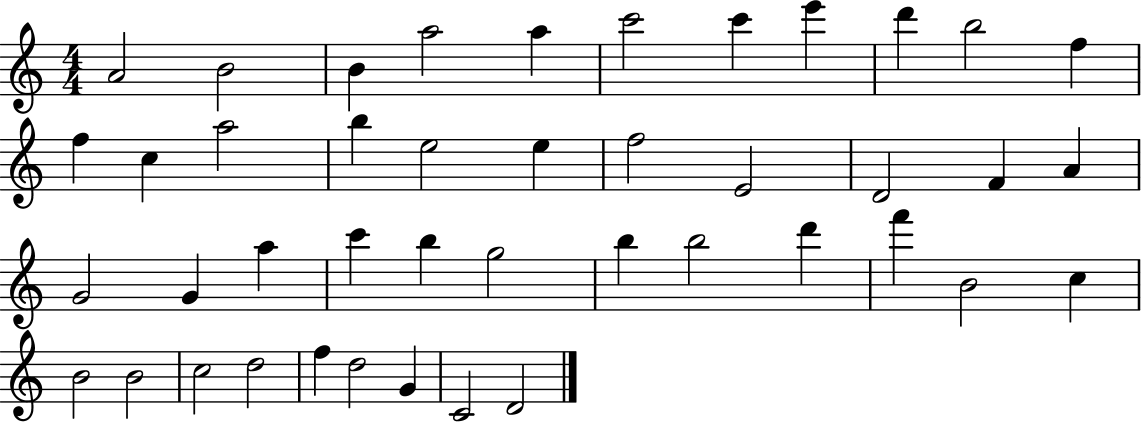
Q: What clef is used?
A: treble